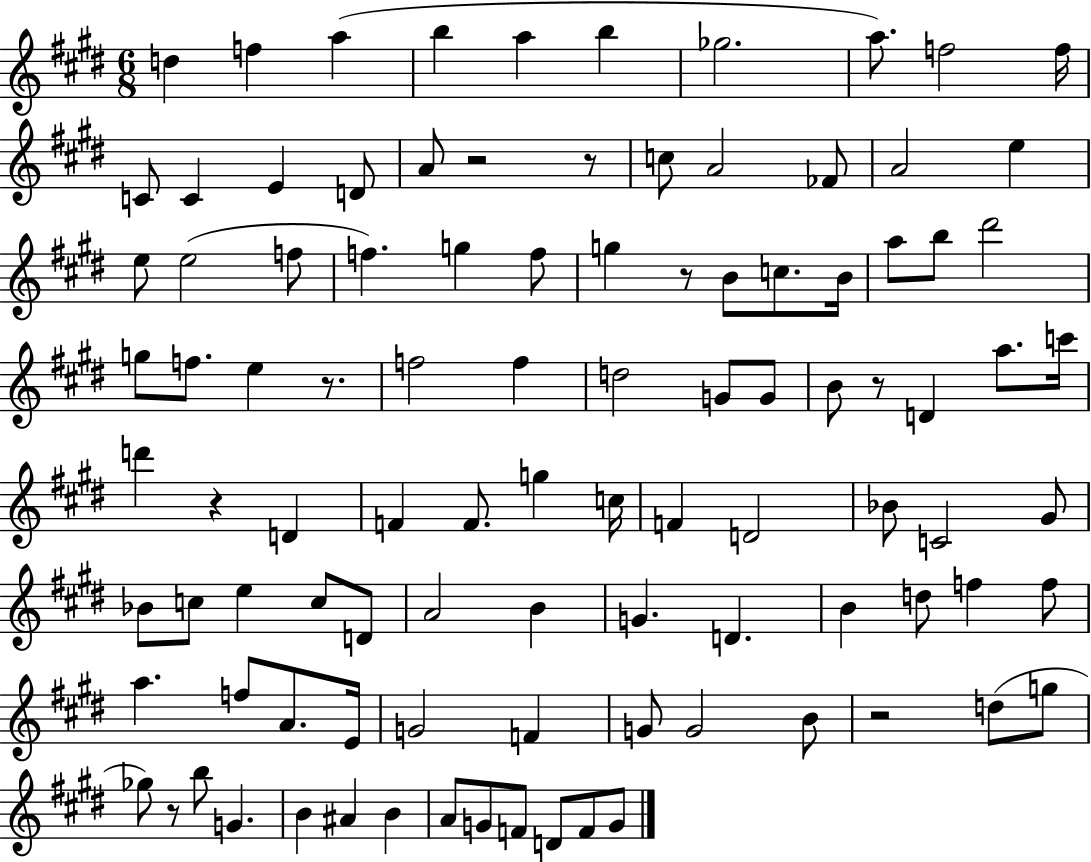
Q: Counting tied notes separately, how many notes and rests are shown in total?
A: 100